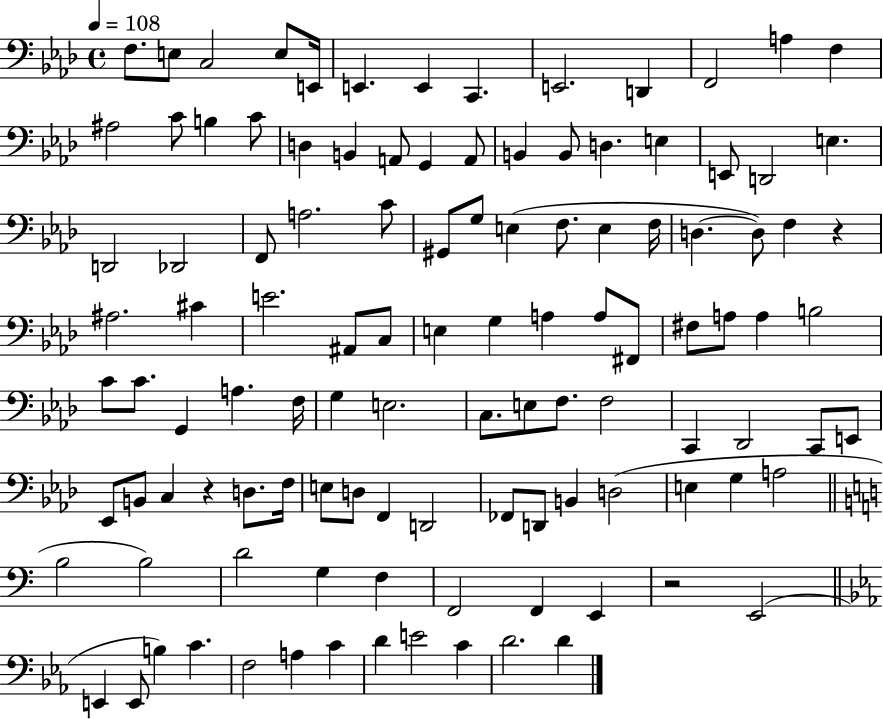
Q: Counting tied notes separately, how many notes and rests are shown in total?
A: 112